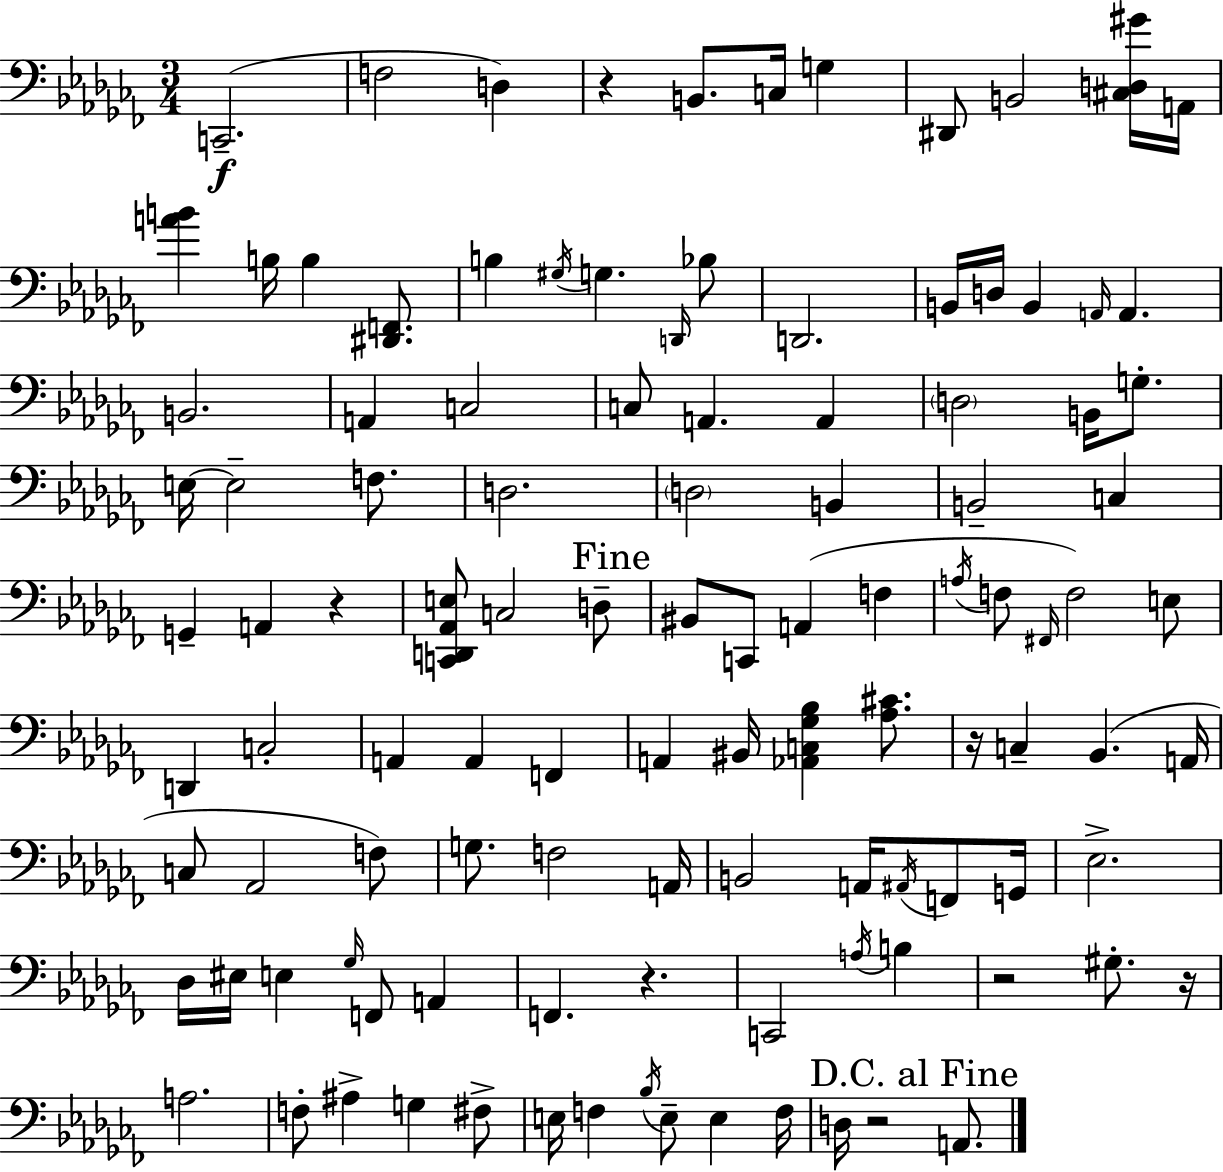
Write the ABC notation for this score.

X:1
T:
M:3/4
L:1/8
K:Abm clef=bass
(!f!!tenuto!=C,,6 | =F,4 =D,2) | z2 =B,,3/2 =C,/2 =G,2 | ^D,, =B,,4 [^C,=D,^G]/2 =A,,/2 |
[=A=B]2 =B,/2 =B,2 [^D,,=F,,]3/2 | =B,2 {/^G,/2} =G,3 {=D,,/2} _B, | =D,,6 | =B,,/2 =D,/2 =B,,2 {=A,,/2} =A,,3 |
=B,,6 | =A,,2 =C,4 | =C, =A,,3 =A,,2 | =D,4 =B,,/2 .=G,3/2 |
=E,/2- !tenuto!=E,4 =F,3/2 | =D,6 | =D,4 =B,,2 | !tenuto!=B,,4 =C,2 |
!tenuto!=G,,2 =A,,2 z2 | [=C,,=D,,A,,=E,] =C,4 !tenuto!=D, "^Fine"| ^B,, =C,, (=A,,2 =F,2 | {/=A,/2} =F, {^F,,/2} =F,4) =E, |
=D,,2 .=C,4 | =A,,2 =A,,2 =F,,2 | =A,,2 ^B,,/2 [_A,,=C,G,_B,]2 [_A,^C]3/2 | z/2 !tenuto!=C,2 (B,,3 =A,,/2 |
=C, A,,4 =F,) | =G,3/2 =F,4 =A,,/2 | =B,,4 =A,,/2 {/^A,,/2} =F,, =G,,/2 | !accent!E,6 |
D,/2 ^E,/2 =E,2 {G,/2} =F,, =A,,2 | =F,,3 z3 | =C,,4 {/=A,/2} =B,2 | z4 .^G,3/2 z/2 |
=A,6 | .=F, !accent!^A,2 =G,2 !accent!^F, | =E,/2 =F,2 {/B,/2} !tenuto!=E, =E,2 =F,/2 | =D,/2 z4 =A,,3/2 "^D.C. al Fine"|]